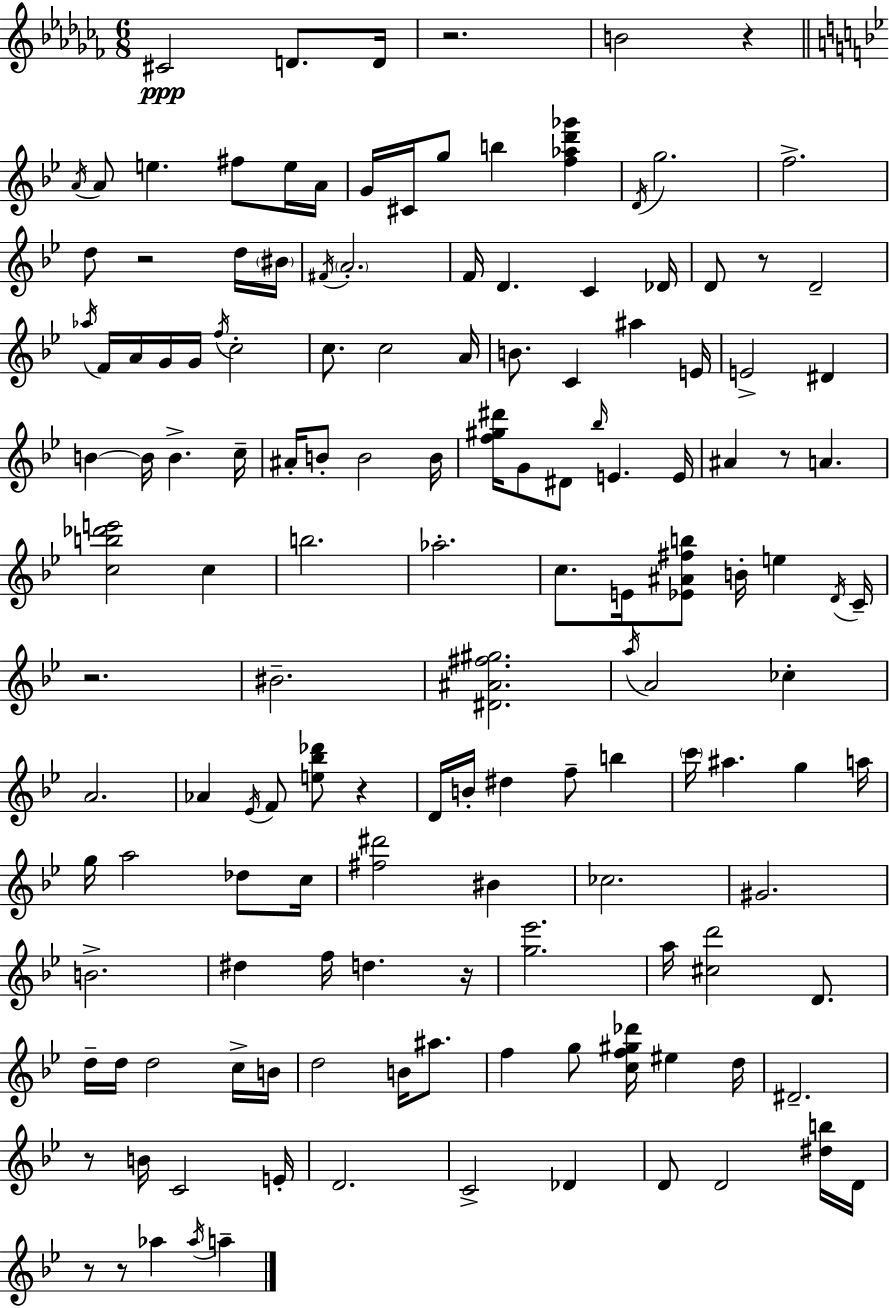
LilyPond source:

{
  \clef treble
  \numericTimeSignature
  \time 6/8
  \key aes \minor
  cis'2\ppp d'8. d'16 | r2. | b'2 r4 | \bar "||" \break \key bes \major \acciaccatura { a'16 } a'8 e''4. fis''8 e''16 a'16 | g'16 cis'16 g''8 b''4 <f'' aes'' d''' ges'''>4 | \acciaccatura { d'16 } g''2. | f''2.-> | \break d''8 r2 d''16 \parenthesize bis'16 | \acciaccatura { fis'16 } \parenthesize a'2.-. | f'16 d'4. c'4 des'16 | d'8 r8 d'2-- | \break \acciaccatura { aes''16 } f'16 a'16 g'16 g'16 \acciaccatura { f''16 } c''2-. | c''8. c''2 a'16 | b'8. c'4 ais''4 e'16 | e'2-> dis'4 | \break b'4~ b'16 b'4.-> c''16-- | ais'16-. b'8-. b'2 b'16 | <f'' gis'' dis'''>16 g'8 dis'8 \grace { bes''16 } e'4. e'16 | ais'4 r8 a'4. | \break <c'' b'' des''' e'''>2 c''4 | b''2. | aes''2.-. | c''8. e'16 <ees' ais' fis'' b''>8 b'16-. e''4 \acciaccatura { d'16 } c'16-- | \break r2. | bis'2.-- | <dis' ais' fis'' gis''>2. | \acciaccatura { a''16 } a'2 ces''4-. | \break a'2. | aes'4 \acciaccatura { ees'16 } f'8 <e'' bes'' des'''>8 r4 | d'16 b'16-. dis''4 f''8-- b''4 | \parenthesize c'''16 ais''4. g''4 a''16 | \break g''16 a''2 des''8 c''16 | <fis'' dis'''>2 bis'4 | ces''2. | gis'2. | \break b'2.-> | dis''4 f''16 d''4. r16 | <g'' ees'''>2. | a''16 <cis'' d'''>2 d'8. | \break d''16-- d''16 d''2 c''16-> b'16 | d''2 b'16 ais''8. | f''4 g''8 <c'' f'' gis'' des'''>16 eis''4 d''16 | dis'2.-- | \break r8 b'16 c'2 e'16-. | d'2. | c'2-> des'4 | d'8 d'2 <dis'' b''>16 d'16 | \break r8 r8 aes''4 \acciaccatura { aes''16 } a''4-- | \bar "|."
}